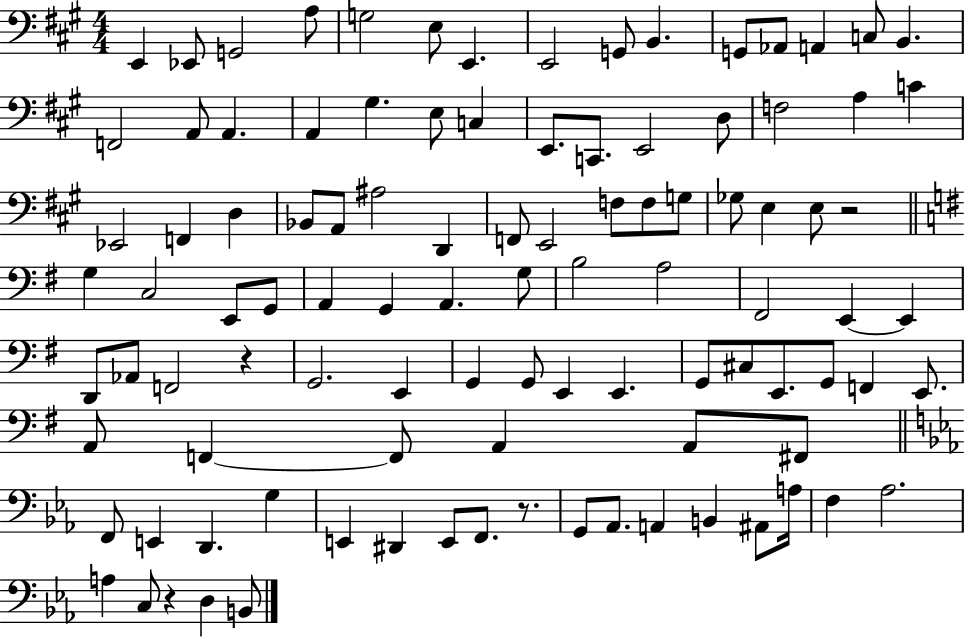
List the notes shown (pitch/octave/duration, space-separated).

E2/q Eb2/e G2/h A3/e G3/h E3/e E2/q. E2/h G2/e B2/q. G2/e Ab2/e A2/q C3/e B2/q. F2/h A2/e A2/q. A2/q G#3/q. E3/e C3/q E2/e. C2/e. E2/h D3/e F3/h A3/q C4/q Eb2/h F2/q D3/q Bb2/e A2/e A#3/h D2/q F2/e E2/h F3/e F3/e G3/e Gb3/e E3/q E3/e R/h G3/q C3/h E2/e G2/e A2/q G2/q A2/q. G3/e B3/h A3/h F#2/h E2/q E2/q D2/e Ab2/e F2/h R/q G2/h. E2/q G2/q G2/e E2/q E2/q. G2/e C#3/e E2/e. G2/e F2/q E2/e. A2/e F2/q F2/e A2/q A2/e F#2/e F2/e E2/q D2/q. G3/q E2/q D#2/q E2/e F2/e. R/e. G2/e Ab2/e. A2/q B2/q A#2/e A3/s F3/q Ab3/h. A3/q C3/e R/q D3/q B2/e